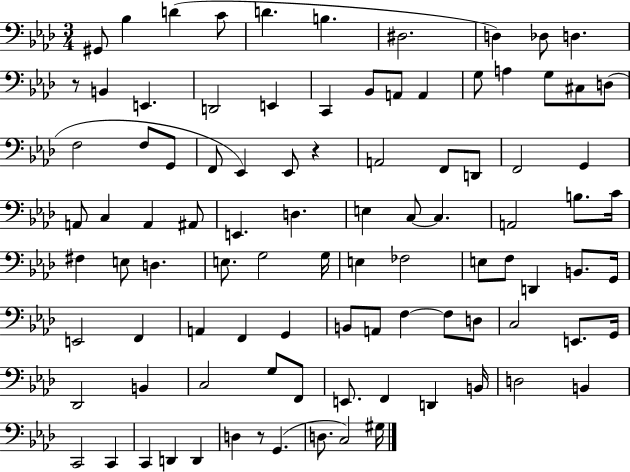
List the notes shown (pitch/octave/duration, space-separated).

G#2/e Bb3/q D4/q C4/e D4/q. B3/q. D#3/h. D3/q Db3/e D3/q. R/e B2/q E2/q. D2/h E2/q C2/q Bb2/e A2/e A2/q G3/e A3/q G3/e C#3/e D3/e F3/h F3/e G2/e F2/e Eb2/q Eb2/e R/q A2/h F2/e D2/e F2/h G2/q A2/e C3/q A2/q A#2/e E2/q. D3/q. E3/q C3/e C3/q. A2/h B3/e. C4/s F#3/q E3/e D3/q. E3/e. G3/h G3/s E3/q Fb3/h E3/e F3/e D2/q B2/e. G2/s E2/h F2/q A2/q F2/q G2/q B2/e A2/e F3/q F3/e D3/e C3/h E2/e. G2/s Db2/h B2/q C3/h G3/e F2/e E2/e. F2/q D2/q B2/s D3/h B2/q C2/h C2/q C2/q D2/q D2/q D3/q R/e G2/q. D3/e. C3/h G#3/s